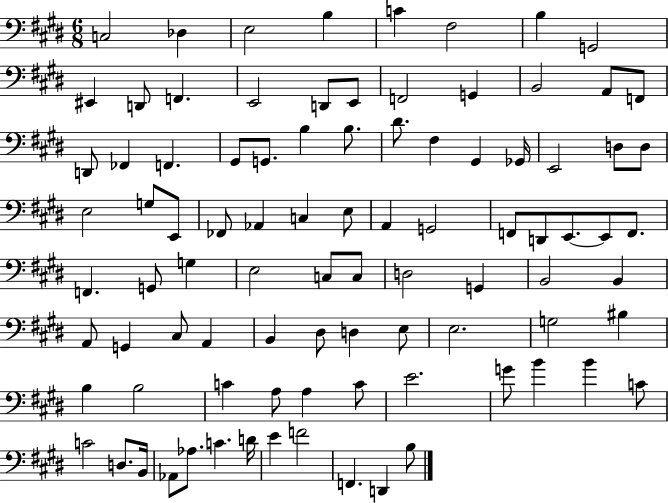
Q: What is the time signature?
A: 6/8